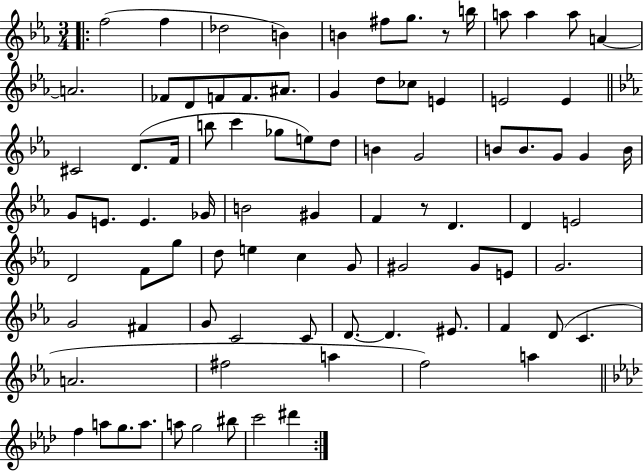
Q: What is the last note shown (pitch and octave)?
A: D#6